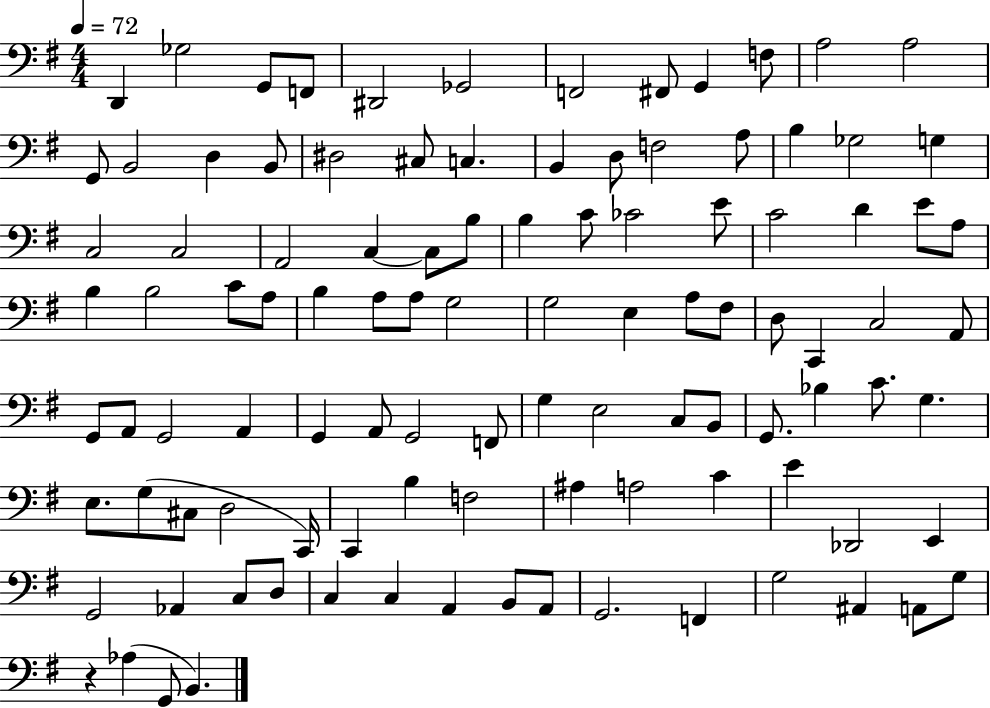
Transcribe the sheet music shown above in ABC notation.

X:1
T:
M:4/4
L:1/8
Q:1/4=72
K:G clef=bass
D,,2 _G,4 =G,, =F,, | ^D,,4 _G,,4 | =F,,4 ^F,, G,,2 =F, | A,4 A,4 |
G,, B,,4 D,2 B,, | ^D,4 ^C, =C,3 | B,,2 D, =F,4 A, | B,2 _G,4 =G,2 |
C,4 C,4 | A,,4 C,2- C, B, | B,2 C _C4 E | C4 D2 E A, |
B,2 B,4 C A, | B,2 A, A, G,4 | G,4 E,2 A, F, | D, C,,2 C,4 A,, |
G,, A,, G,,4 A,,2 | G,,2 A,, G,,4 =F,, | G,2 E,4 C, B,, | G,,3/2 _B,2 C3/2 G,3 |
E,3/2 (G, ^C, D,4 =C,,/2) | C,,2 B,2 =F,4 | ^A,2 =A,4 C2 | E2 _D,,4 E,,2 |
G,,4 _A,,2 C, D, | C,2 C,2 A,,2 B,, A,, | G,,6 =F,,2 | G,4 ^A,,2 =A,, G, |
z2 (_A,2 G,, B,,3) |]